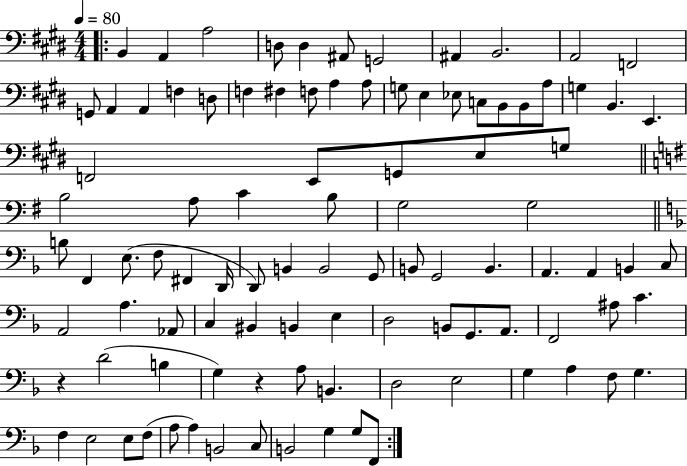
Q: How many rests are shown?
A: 2